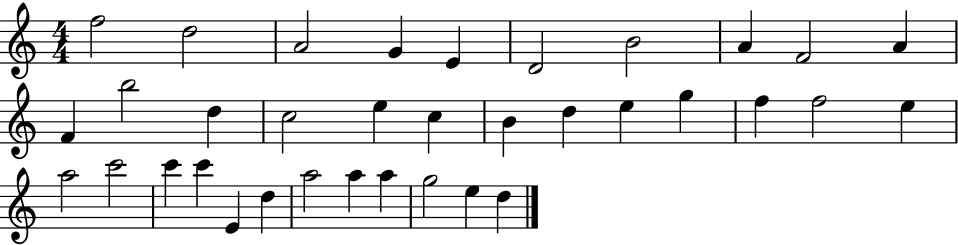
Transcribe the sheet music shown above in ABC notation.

X:1
T:
M:4/4
L:1/8
K:C
f4 d4 | A4 G2 E2 | D4 B4 | A2 F4 A2 |
F2 b4 d2 | c4 e2 c2 | B2 d2 e2 g2 | f2 f4 e2 |
a4 c'4 | c'2 c'2 E2 d2 | a4 a2 a2 | g4 e2 d2 |]